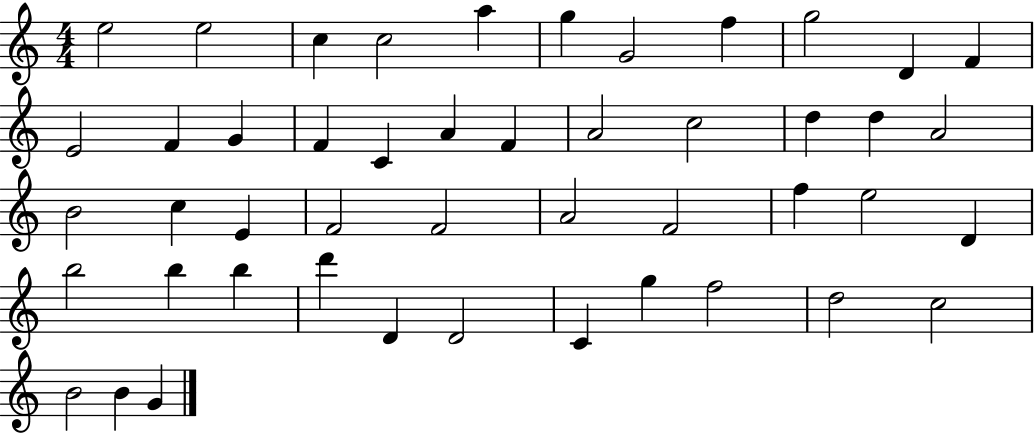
{
  \clef treble
  \numericTimeSignature
  \time 4/4
  \key c \major
  e''2 e''2 | c''4 c''2 a''4 | g''4 g'2 f''4 | g''2 d'4 f'4 | \break e'2 f'4 g'4 | f'4 c'4 a'4 f'4 | a'2 c''2 | d''4 d''4 a'2 | \break b'2 c''4 e'4 | f'2 f'2 | a'2 f'2 | f''4 e''2 d'4 | \break b''2 b''4 b''4 | d'''4 d'4 d'2 | c'4 g''4 f''2 | d''2 c''2 | \break b'2 b'4 g'4 | \bar "|."
}